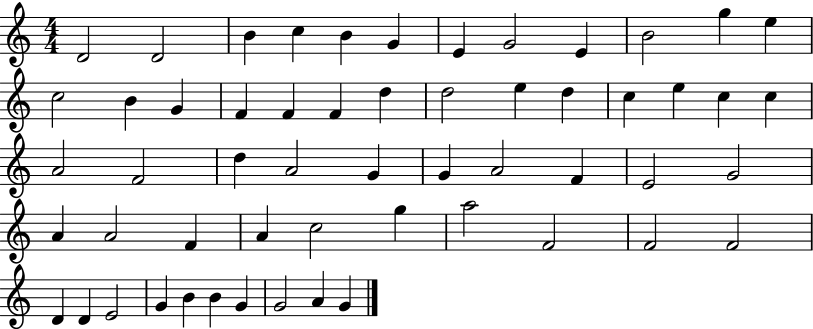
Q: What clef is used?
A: treble